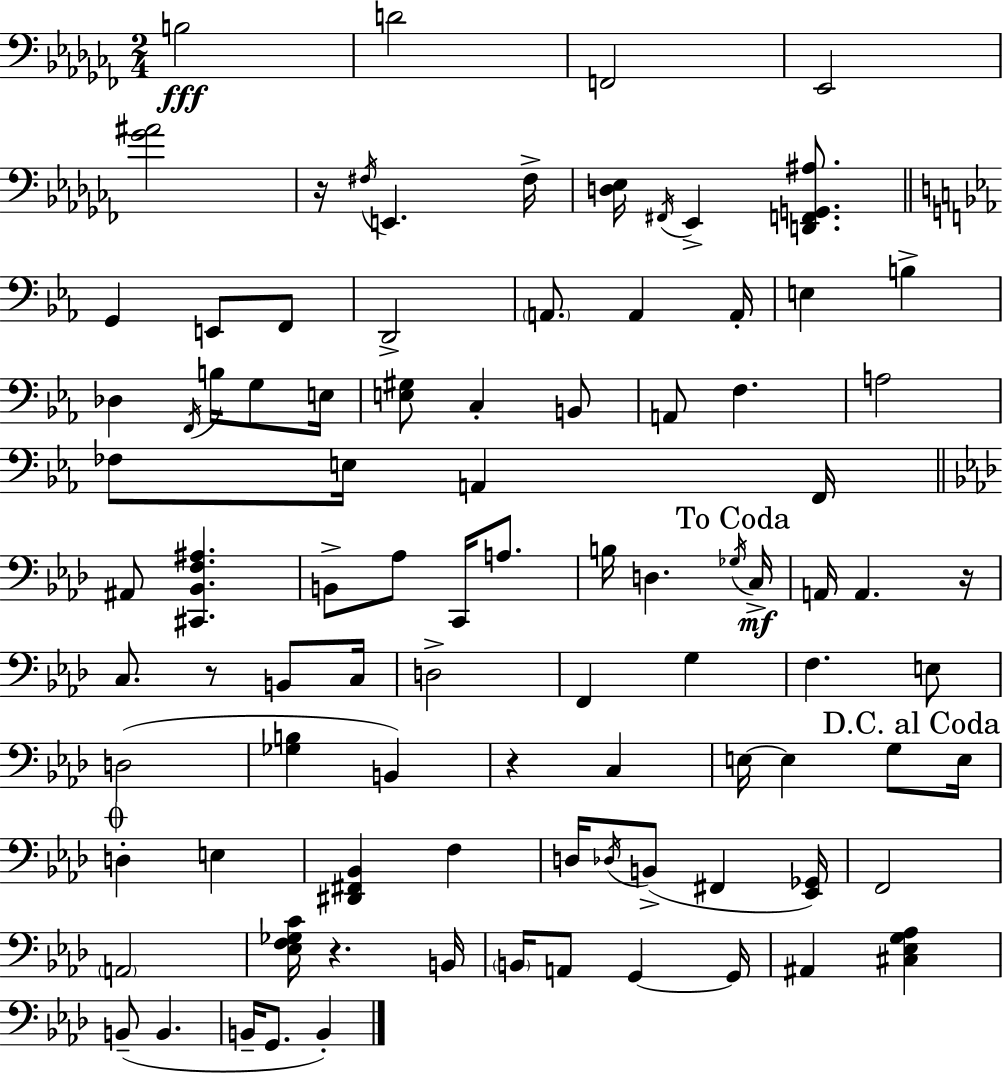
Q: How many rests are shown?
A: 5